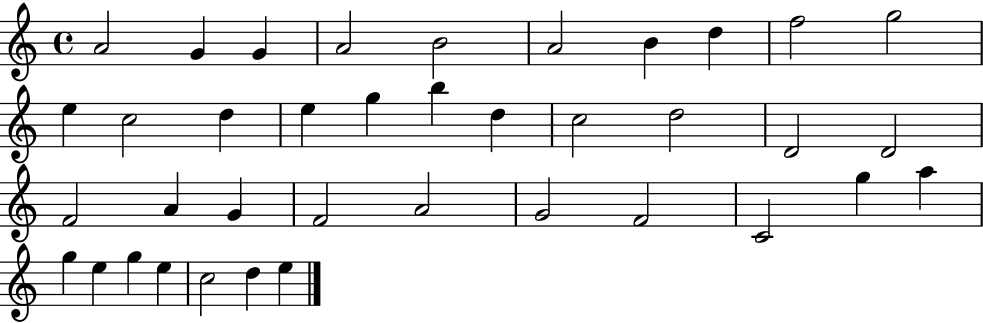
X:1
T:
M:C
L:1/8
K:C
A4 G2 G2 | A4 B4 | A4 B2 d2 | f4 g4 |
e2 c4 d2 | e2 g2 b2 d2 | c4 d4 | D4 D4 |
F4 A2 G2 | F4 A4 | G4 F4 | C4 g2 a2 |
g2 e2 g2 e2 | c4 d2 e2 |]